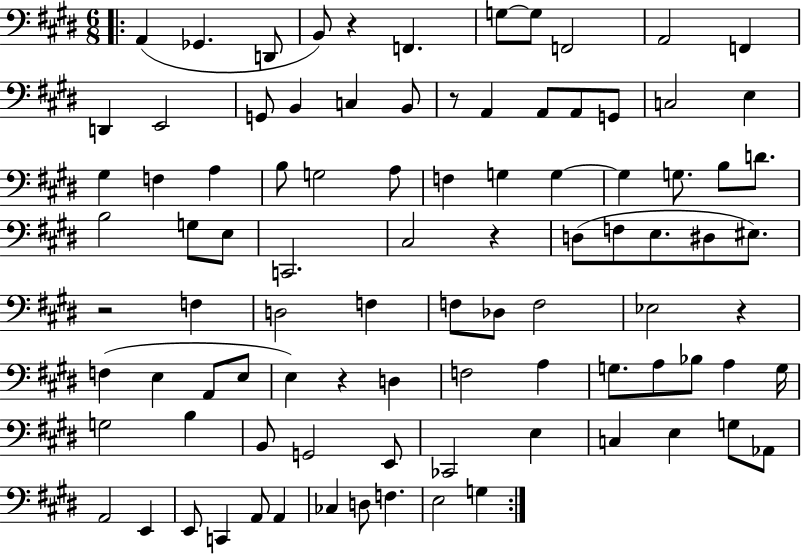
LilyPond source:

{
  \clef bass
  \numericTimeSignature
  \time 6/8
  \key e \major
  \repeat volta 2 { \bar ".|:" a,4( ges,4. d,8 | b,8) r4 f,4. | g8~ g8 f,2 | a,2 f,4 | \break d,4 e,2 | g,8 b,4 c4 b,8 | r8 a,4 a,8 a,8 g,8 | c2 e4 | \break gis4 f4 a4 | b8 g2 a8 | f4 g4 g4~ | g4 g8. b8 d'8. | \break b2 g8 e8 | c,2. | cis2 r4 | d8( f8 e8. dis8 eis8.) | \break r2 f4 | d2 f4 | f8 des8 f2 | ees2 r4 | \break f4( e4 a,8 e8 | e4) r4 d4 | f2 a4 | g8. a8 bes8 a4 g16 | \break g2 b4 | b,8 g,2 e,8 | ces,2 e4 | c4 e4 g8 aes,8 | \break a,2 e,4 | e,8 c,4 a,8 a,4 | ces4 d8 f4. | e2 g4 | \break }
}